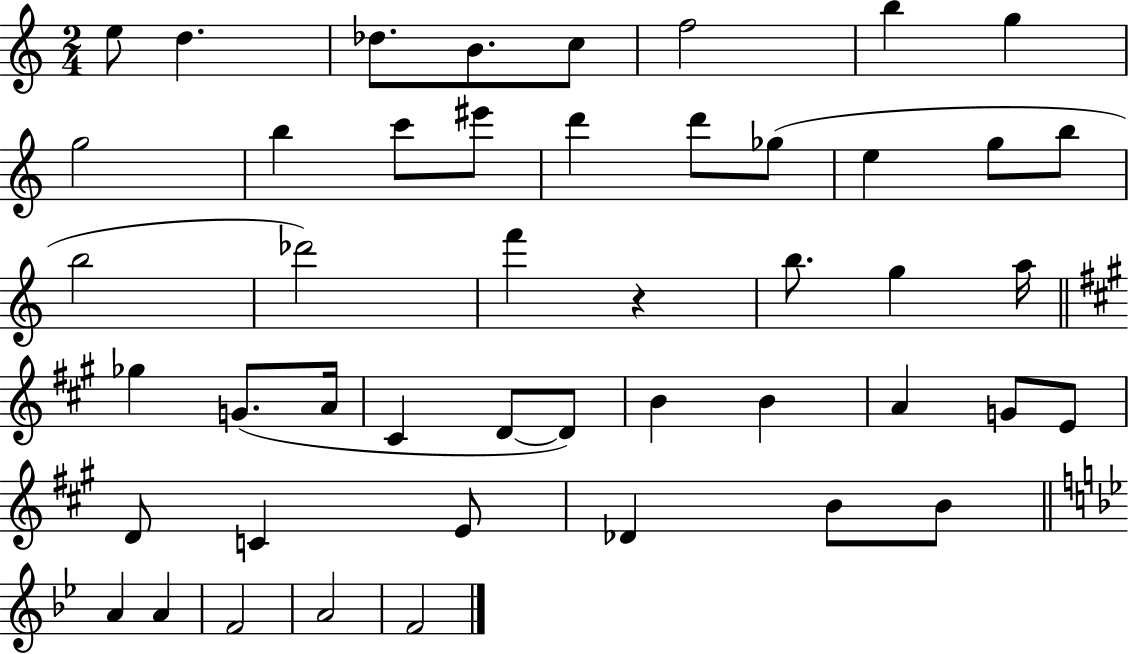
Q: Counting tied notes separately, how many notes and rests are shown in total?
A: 47